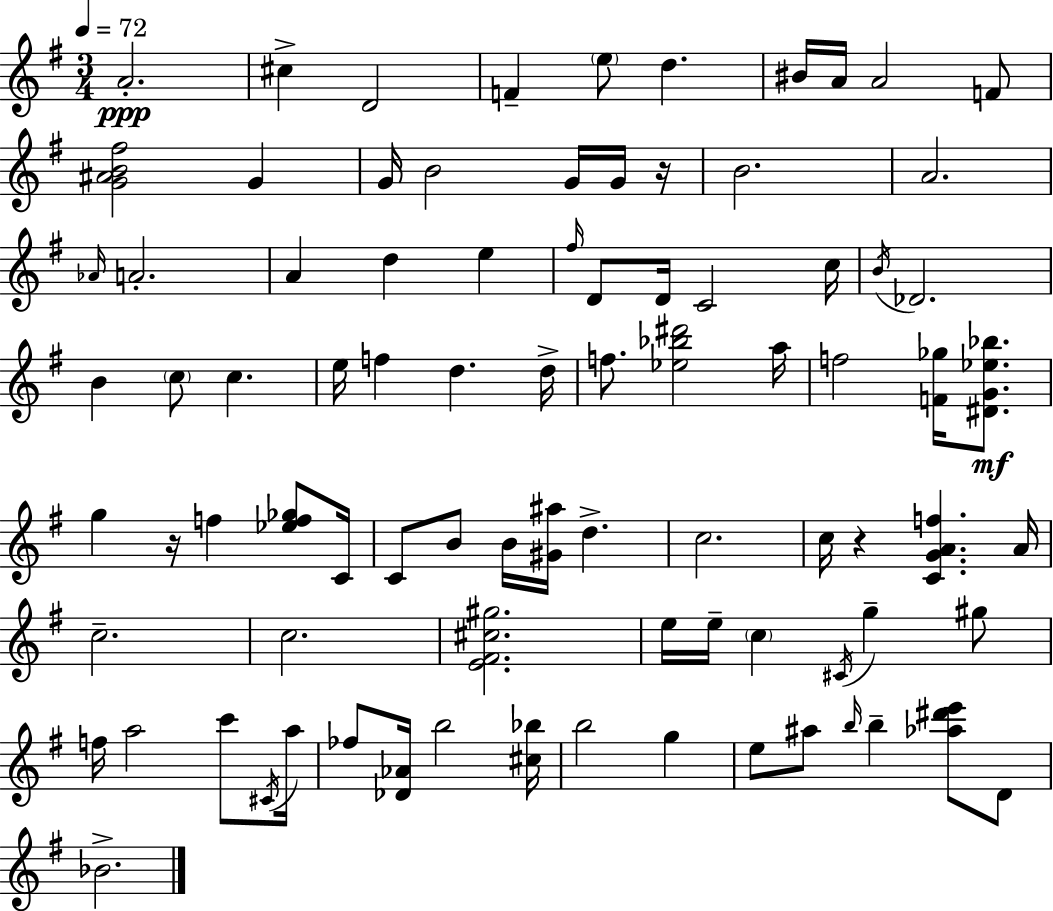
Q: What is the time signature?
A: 3/4